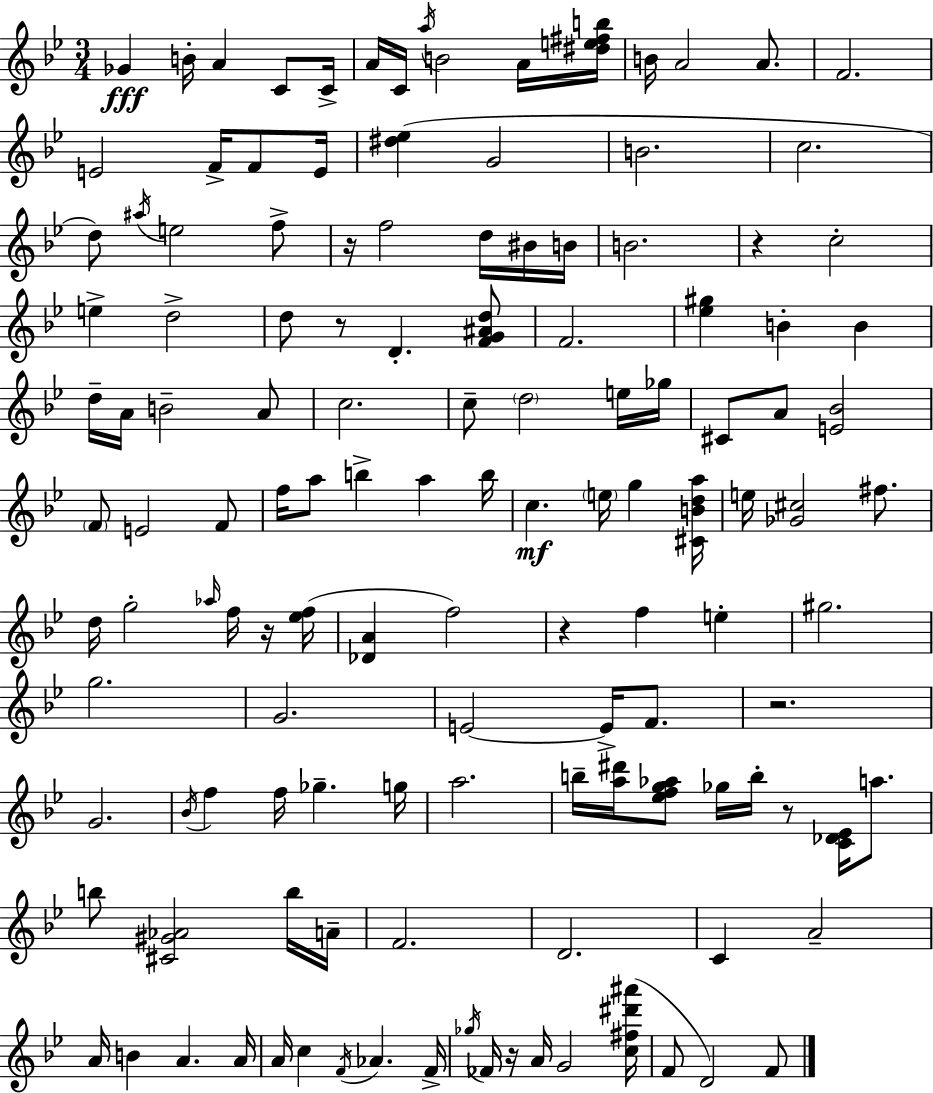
X:1
T:
M:3/4
L:1/8
K:Bb
!fff!_G2 .=B/2 A2 C !accent!C/2 | A/2 C/2 {/a/2} =B4 A/2 [^d=e^f=b]/2 | =B/2 A4 A3/2 | F6 |
=E4 !accent!F/2 F =E/2 | ([^de]2 G4 | =B6 | c6 |
d) {/^a/2} =e4 !accent!f | z/2 f4 d/2 ^B/2 =B/2 | =B6 | z2 .c4 |
!accent!=e2 !accent!d4 | d z .D3 [FG^Ad] | F6 | [e^g]2 .=B2 =B2 |
!tenuto!d/2 A/2 !tenuto!=B4 A | c6 | !tenuto!c d4 =e/2 _g/2 | ^C A [=EB]4 |
F =E4 F | f/2 a !accent!=b2 a2 =b/2 | !mf!c3 =e/2 g2 [^C=Bda]/2 | =e/2 [_G^c]4 ^f3/2 |
d/2 .g4 {_a/2} f/2 z/2 ([ef]/2 | [_DA]2 f4) | z2 f2 .=e2 | ^g6 |
g6 | G6 | =E4- !accent!=E/2 F3/2 | z6 |
G6 | {/B/2} f2 f/2 !tenuto!_g3 =g/2 | a6 | !tenuto!=b/2 [a^d']/2 [efg_a] _g/2 .=b/2 z [C_DE]/2 =a3/2 |
=b [^C^G_A]4 =b/2 !tenuto!=A/2 | F6 | D6 | C2 !tenuto!A4 |
A/2 =B2 A3 A/2 | A/2 c2 {/F/2} _A3 !accent!F/2 | {/_g/2} _F/2 z/2 A/2 =G4 ([c^f^d'^a']/2 | F D4) F |]